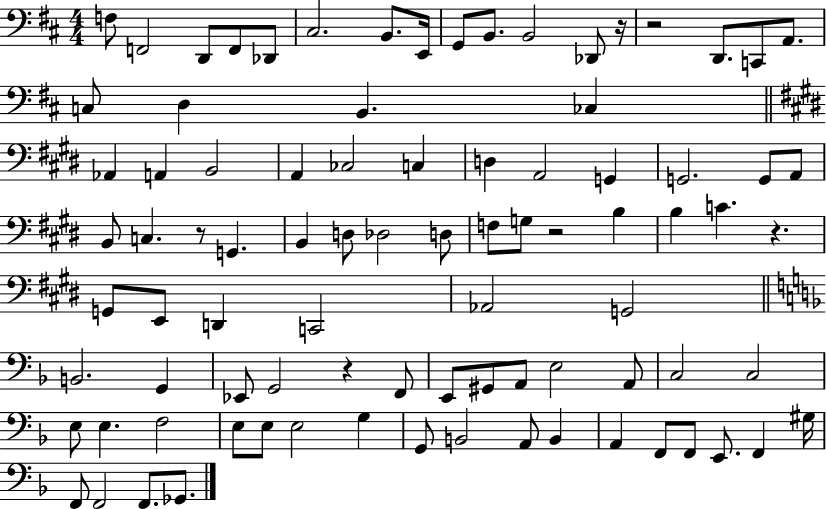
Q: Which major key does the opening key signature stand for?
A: D major